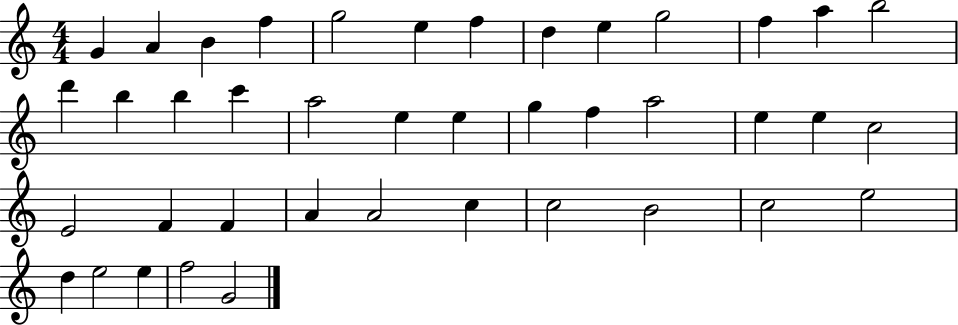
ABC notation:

X:1
T:
M:4/4
L:1/8
K:C
G2 A2 B2 f2 | g4 e2 f2 | d2 e2 g4 | f2 a2 b4 |
d'2 b2 b2 c'2 | a4 e2 e2 | g2 f2 a4 | e2 e2 c4 |
E4 F2 F2 | A2 A4 c2 | c4 B4 | c4 e4 |
d2 e4 e2 | f4 G4 |]